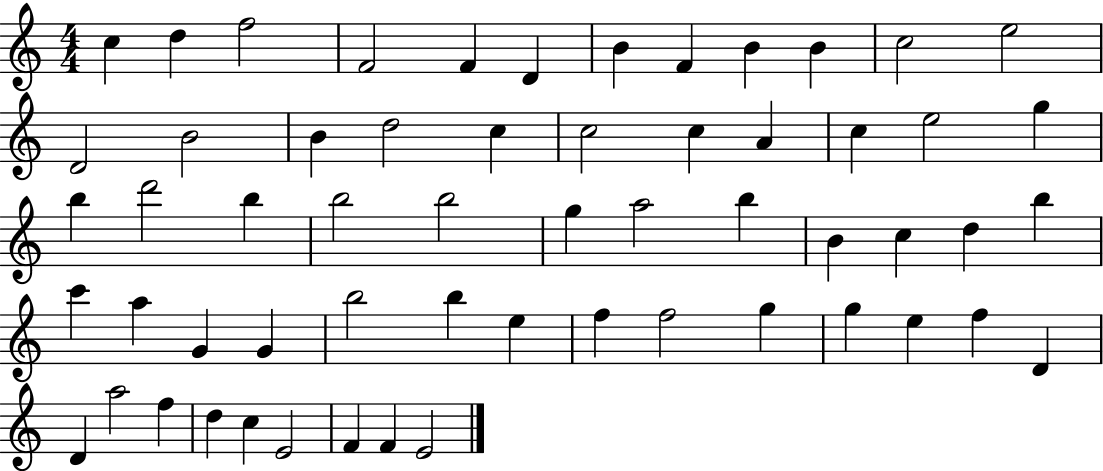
X:1
T:
M:4/4
L:1/8
K:C
c2 d2 f4 | F4 F2 D2 | B2 F2 B2 B2 | c4 e4 |
D4 B4 | B2 d4 c2 | c4 c2 A2 | c2 e4 g2 |
b2 d'4 b2 | b4 b4 | g2 a4 b2 | B2 c2 d2 b2 |
c'2 a2 G2 G2 | b4 b2 e2 | f2 f4 g2 | g2 e2 f2 D2 |
D2 a4 f2 | d2 c2 E4 | F2 F2 E4 |]